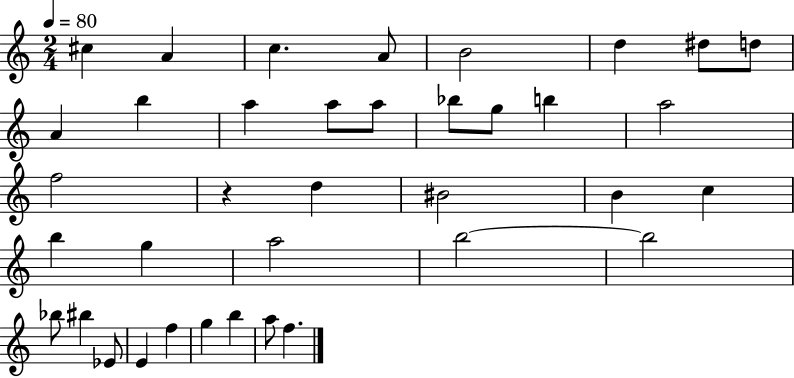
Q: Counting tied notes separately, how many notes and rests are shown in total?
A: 37